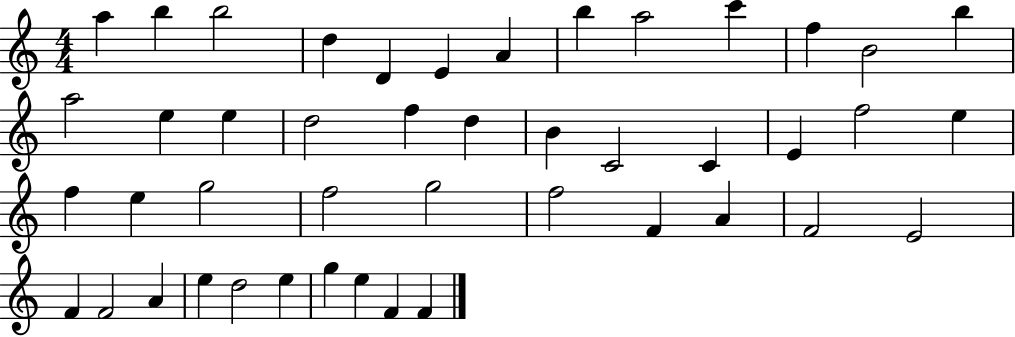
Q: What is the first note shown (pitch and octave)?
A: A5